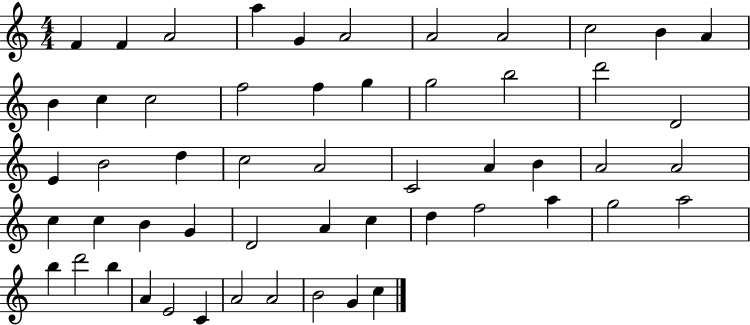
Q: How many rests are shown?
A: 0